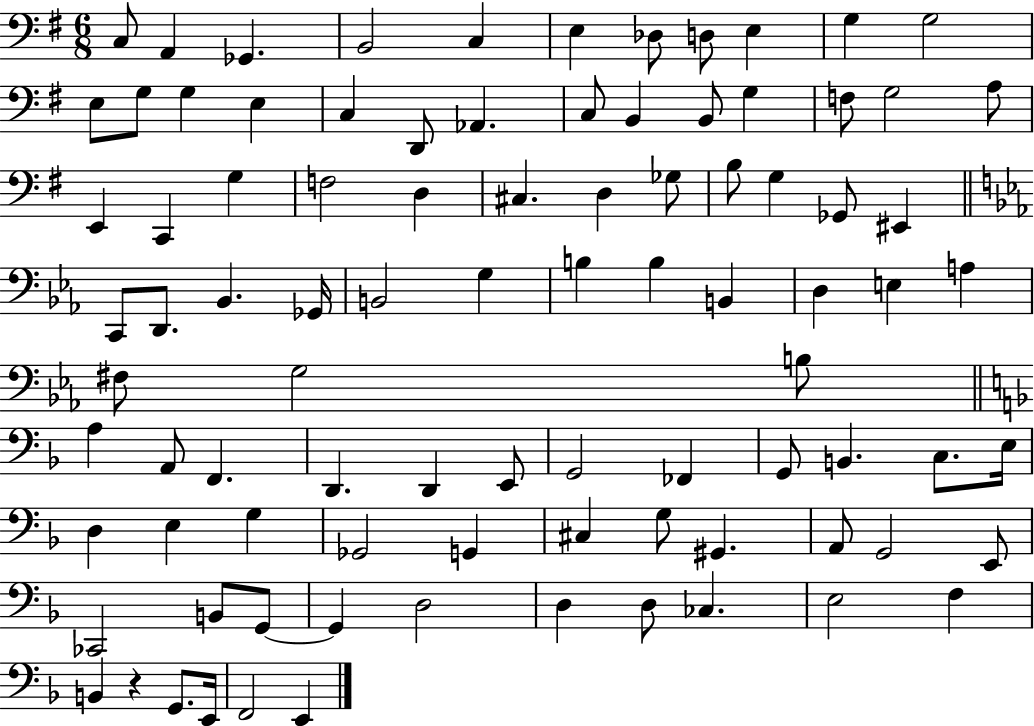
{
  \clef bass
  \numericTimeSignature
  \time 6/8
  \key g \major
  c8 a,4 ges,4. | b,2 c4 | e4 des8 d8 e4 | g4 g2 | \break e8 g8 g4 e4 | c4 d,8 aes,4. | c8 b,4 b,8 g4 | f8 g2 a8 | \break e,4 c,4 g4 | f2 d4 | cis4. d4 ges8 | b8 g4 ges,8 eis,4 | \break \bar "||" \break \key ees \major c,8 d,8. bes,4. ges,16 | b,2 g4 | b4 b4 b,4 | d4 e4 a4 | \break fis8 g2 b8 | \bar "||" \break \key f \major a4 a,8 f,4. | d,4. d,4 e,8 | g,2 fes,4 | g,8 b,4. c8. e16 | \break d4 e4 g4 | ges,2 g,4 | cis4 g8 gis,4. | a,8 g,2 e,8 | \break ces,2 b,8 g,8~ | g,4 d2 | d4 d8 ces4. | e2 f4 | \break b,4 r4 g,8. e,16 | f,2 e,4 | \bar "|."
}